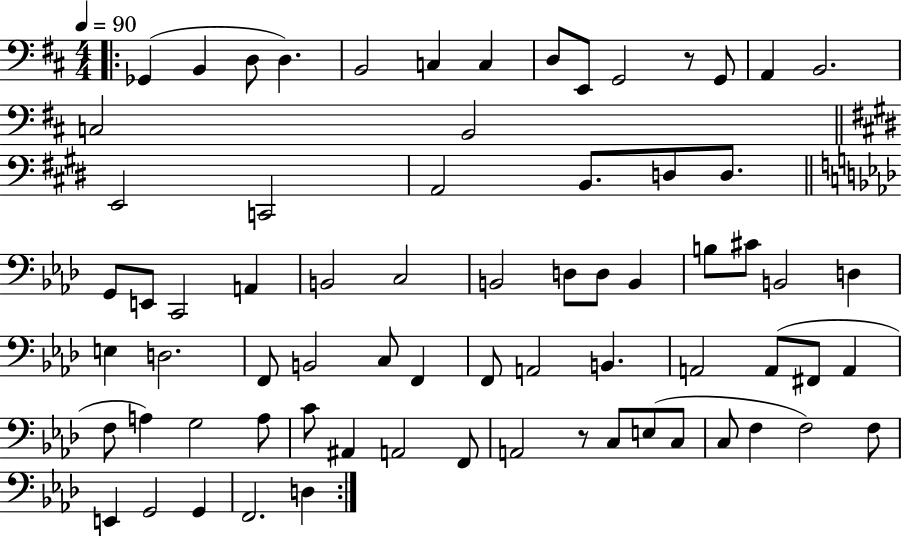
Gb2/q B2/q D3/e D3/q. B2/h C3/q C3/q D3/e E2/e G2/h R/e G2/e A2/q B2/h. C3/h B2/h E2/h C2/h A2/h B2/e. D3/e D3/e. G2/e E2/e C2/h A2/q B2/h C3/h B2/h D3/e D3/e B2/q B3/e C#4/e B2/h D3/q E3/q D3/h. F2/e B2/h C3/e F2/q F2/e A2/h B2/q. A2/h A2/e F#2/e A2/q F3/e A3/q G3/h A3/e C4/e A#2/q A2/h F2/e A2/h R/e C3/e E3/e C3/e C3/e F3/q F3/h F3/e E2/q G2/h G2/q F2/h. D3/q